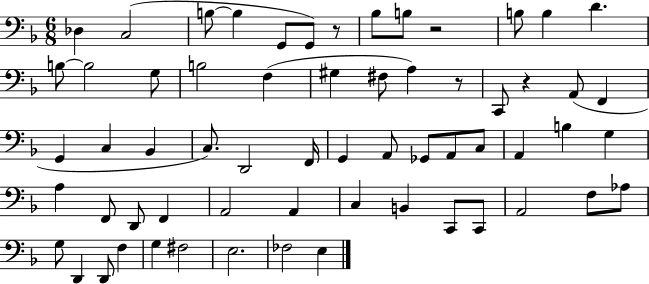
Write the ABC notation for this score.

X:1
T:
M:6/8
L:1/8
K:F clef=bass
_D,2 (C,4 | =B,- =B,2 G,, G,,) z | B, =B, z4 | =B, =B,2 D3 |
=B,- =B,4 G, | =B,4 (F,2 | ^G,2 ^F, A,2) z | C,, z2 (A,, F,,2 |
G,,2 C,2 B,,2 | C,3/2) D,,4 F,,/2 | G,,2 A,, _G,, A,, C, | A,,2 =B,2 G,2 |
A,2 F,, D,, F,,2 | A,,4 A,,2 | C,2 =B,,2 C,, C,, | A,,4 F, _A, |
G, D,,2 D,, F,2 | G,2 ^F,4 | E,6 | _F,4 E,2 |]